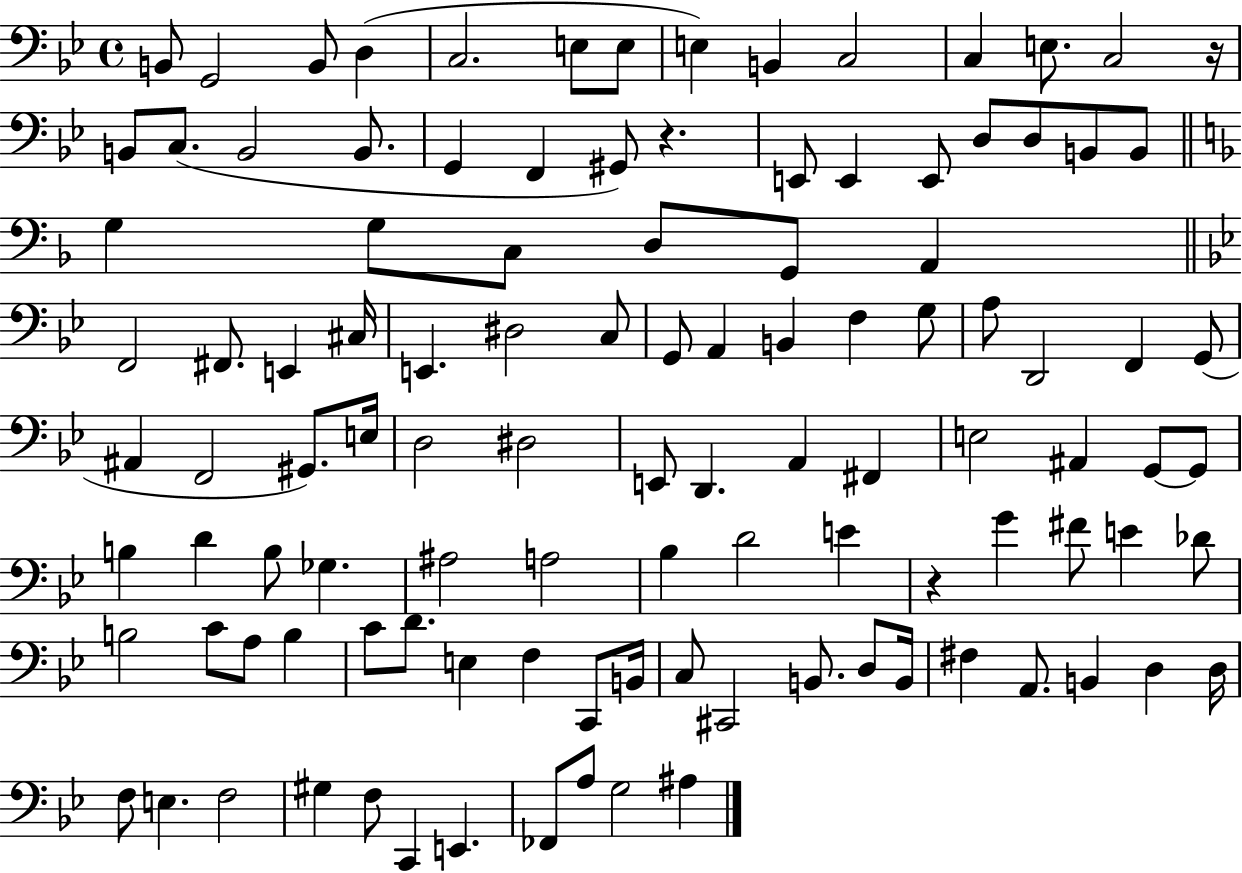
X:1
T:
M:C
L:1/8
K:Bb clef=bass
=B,, G,,4 =B,, (D,2 | C,6 =E, =E, | =E,2) =B,,2 C,4 | C,2 =E,3/2 C,4 z/2 |
=B,, (C,3/2 =B,,4 =B,,3/2 | G,,2 F,,2 ^G,,) z3 | =E,, =E,,2 =E,, D, D, =B,, =B,, ||
K:F clef=bass
G,2 G, C, D, G,, A,,2 ||
K:Bb clef=bass
F,,4 ^F,,3/2 =E,,2 ^C,/2 | =E,,3 ^D,4 C, | G,, A,,2 =B,,2 F,2 G, | A, D,,4 F,,2 (G,, |
^A,,2 F,,4 ^G,,3/2) =E,/2 | D,4 ^D,4 | =E,, D,,3 A,,2 ^F,,2 | =E,4 ^A,,2 G,,- G,, |
=B,2 D2 =B, _G,3 | ^A,4 =A,4 | B,2 D4 =E2 | z2 G2 ^F =E2 _D |
=B,4 C A, =B,2 | C D3/2 =E,2 F,2 C,, =B,,/2 | C, ^C,,4 =B,,3/2 D, =B,,/2 | ^F,2 A,,3/2 =B,,2 D,2 D,/2 |
F, =E,3 F,4 | ^G,2 F, C,,2 =E,,3 | _F,, A, G,4 ^A,2 |]